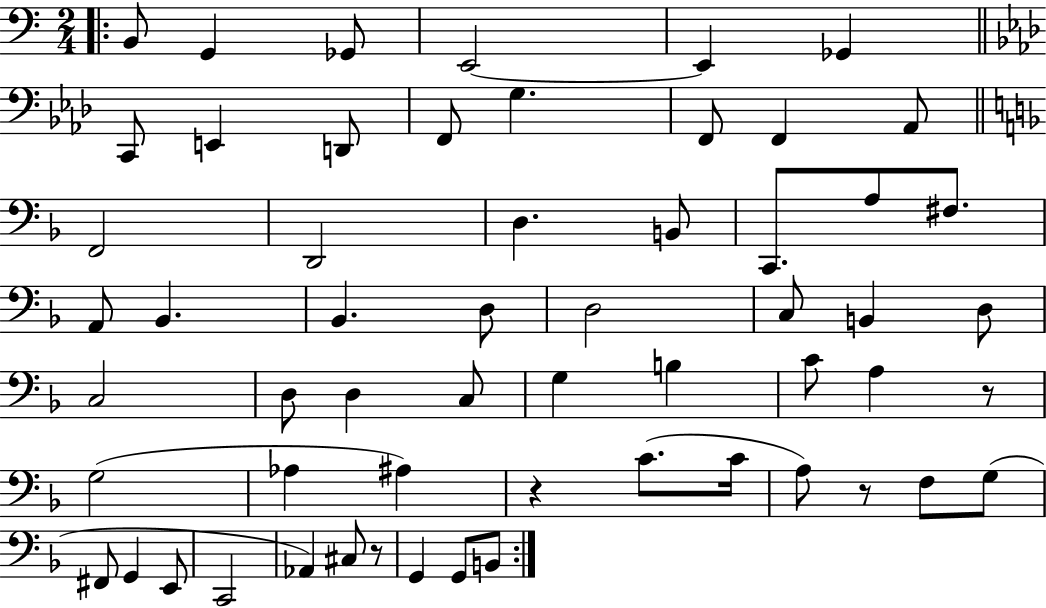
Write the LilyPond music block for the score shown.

{
  \clef bass
  \numericTimeSignature
  \time 2/4
  \key c \major
  \repeat volta 2 { \bar ".|:" b,8 g,4 ges,8 | e,2~ | e,4 ges,4 | \bar "||" \break \key f \minor c,8 e,4 d,8 | f,8 g4. | f,8 f,4 aes,8 | \bar "||" \break \key f \major f,2 | d,2 | d4. b,8 | c,8. a8 fis8. | \break a,8 bes,4. | bes,4. d8 | d2 | c8 b,4 d8 | \break c2 | d8 d4 c8 | g4 b4 | c'8 a4 r8 | \break g2( | aes4 ais4) | r4 c'8.( c'16 | a8) r8 f8 g8( | \break fis,8 g,4 e,8 | c,2 | aes,4) cis8 r8 | g,4 g,8 b,8 | \break }
}